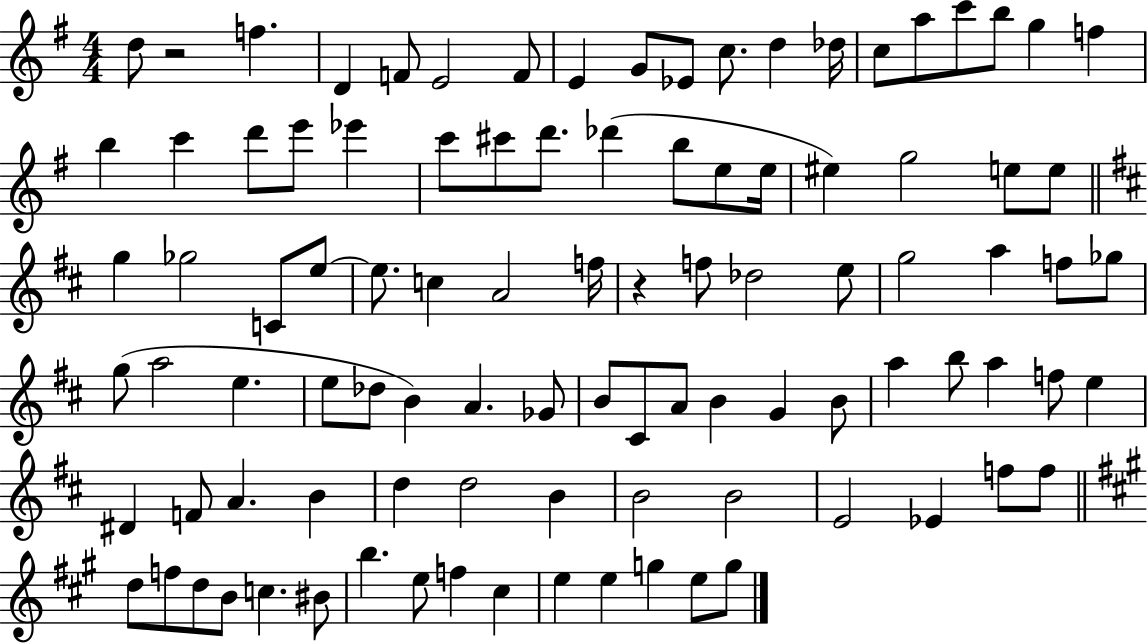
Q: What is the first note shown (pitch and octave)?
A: D5